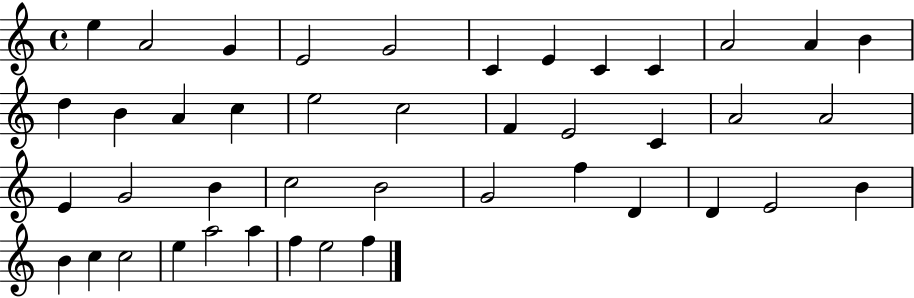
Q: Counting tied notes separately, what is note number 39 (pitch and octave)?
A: A5